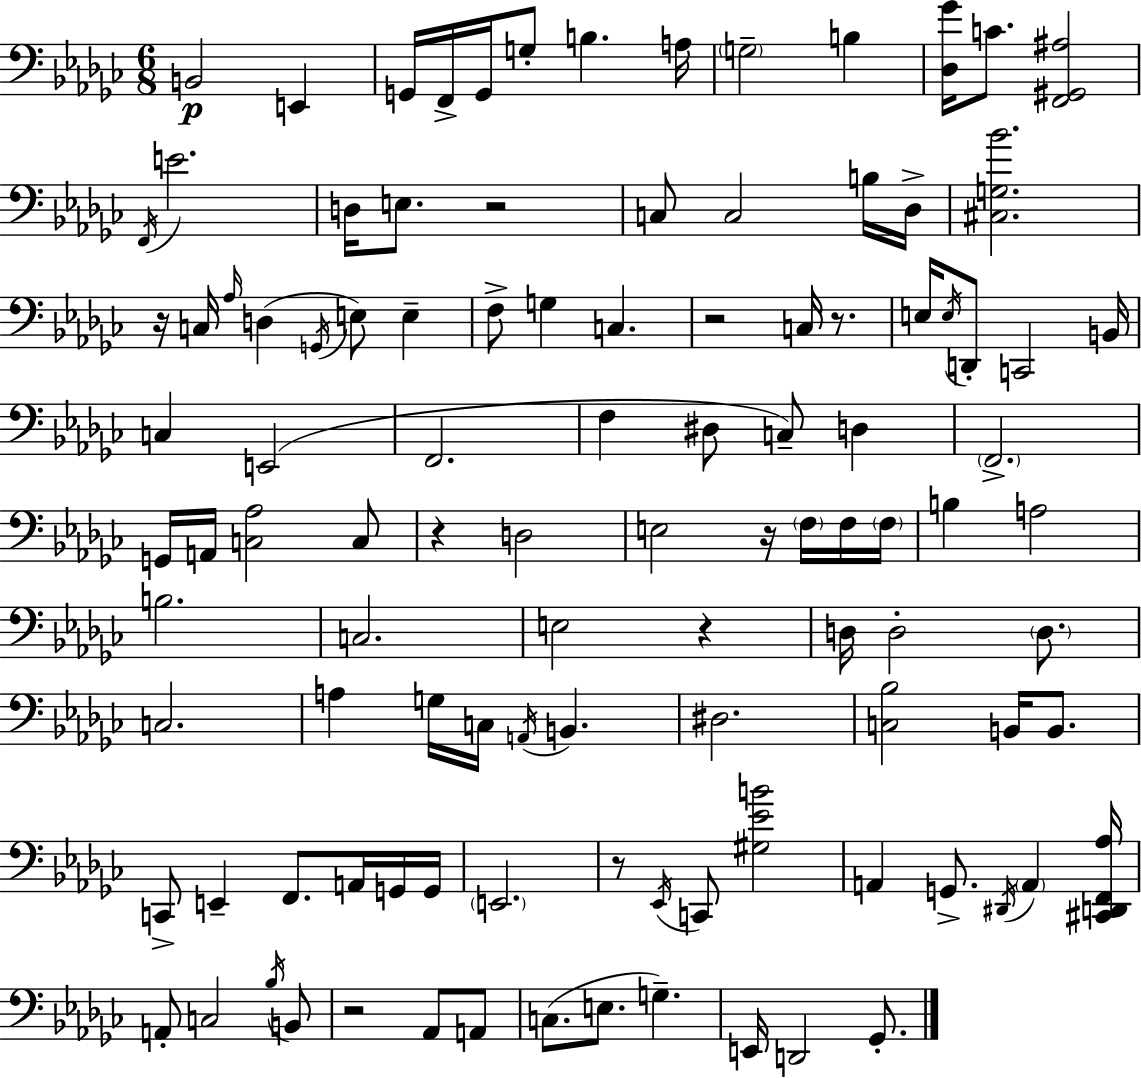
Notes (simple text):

B2/h E2/q G2/s F2/s G2/s G3/e B3/q. A3/s G3/h B3/q [Db3,Gb4]/s C4/e. [F2,G#2,A#3]/h {F2/s} E4/h. D3/s E3/e. R/h C3/e C3/h B3/s Db3/s [C#3,G3,Bb4]/h. R/s C3/s {Ab3/s} D3/q {G2/s} E3/e E3/q F3/e G3/q C3/q. R/h C3/s R/e. E3/s {E3/s} D2/e C2/h B2/s C3/q E2/h F2/h. F3/q D#3/e C3/e D3/q F2/h. G2/s A2/s [C3,Ab3]/h C3/e R/q D3/h E3/h R/s F3/s F3/s F3/s B3/q A3/h B3/h. C3/h. E3/h R/q D3/s D3/h D3/e. C3/h. A3/q G3/s C3/s {A2/s} B2/q. D#3/h. [C3,Bb3]/h B2/s B2/e. C2/e E2/q F2/e. A2/s G2/s G2/s E2/h. R/e {Eb2/s} C2/e [G#3,Eb4,B4]/h A2/q G2/e. {D#2/s} A2/q [C#2,D2,F2,Ab3]/s A2/e C3/h {Bb3/s} B2/e R/h Ab2/e A2/e C3/e. E3/e. G3/q. E2/s D2/h Gb2/e.